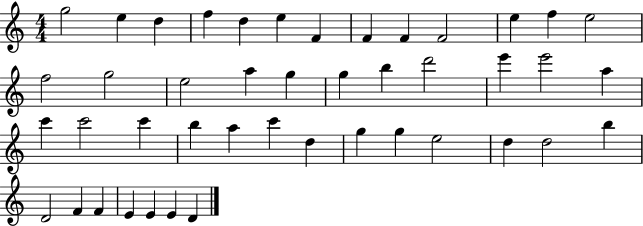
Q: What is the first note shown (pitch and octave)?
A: G5